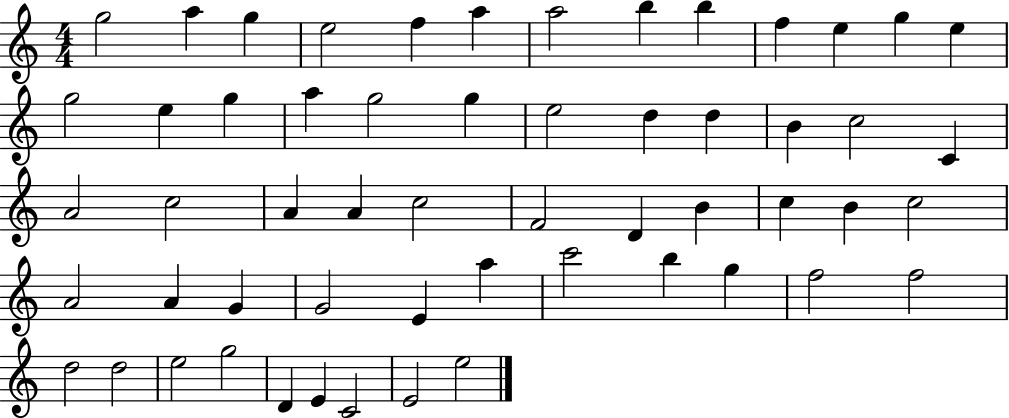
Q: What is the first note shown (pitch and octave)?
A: G5